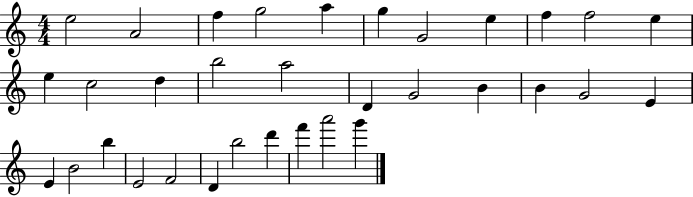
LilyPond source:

{
  \clef treble
  \numericTimeSignature
  \time 4/4
  \key c \major
  e''2 a'2 | f''4 g''2 a''4 | g''4 g'2 e''4 | f''4 f''2 e''4 | \break e''4 c''2 d''4 | b''2 a''2 | d'4 g'2 b'4 | b'4 g'2 e'4 | \break e'4 b'2 b''4 | e'2 f'2 | d'4 b''2 d'''4 | f'''4 a'''2 g'''4 | \break \bar "|."
}